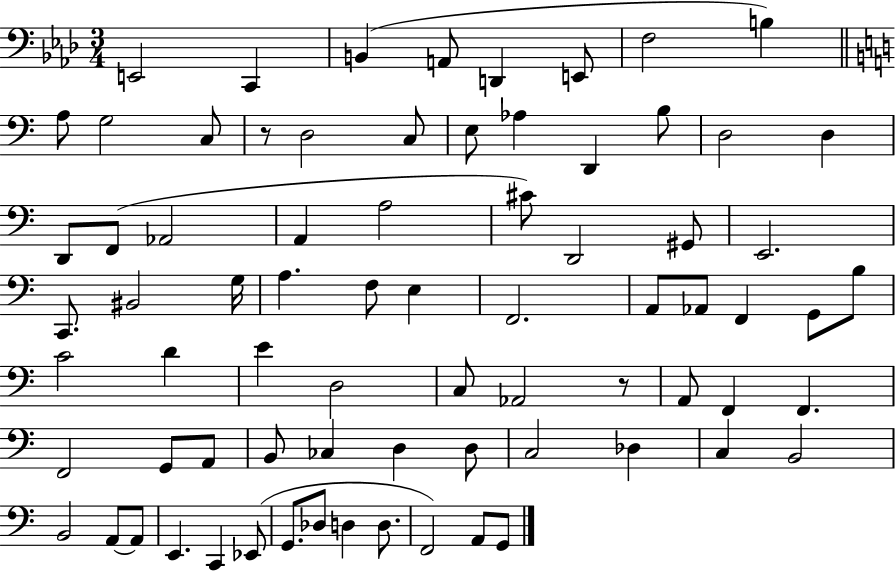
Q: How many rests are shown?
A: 2